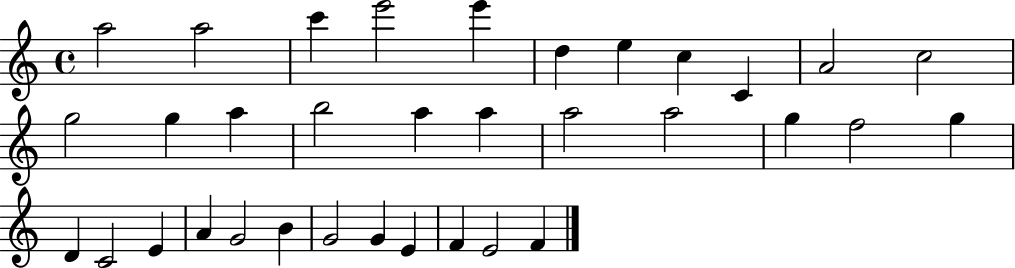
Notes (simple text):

A5/h A5/h C6/q E6/h E6/q D5/q E5/q C5/q C4/q A4/h C5/h G5/h G5/q A5/q B5/h A5/q A5/q A5/h A5/h G5/q F5/h G5/q D4/q C4/h E4/q A4/q G4/h B4/q G4/h G4/q E4/q F4/q E4/h F4/q